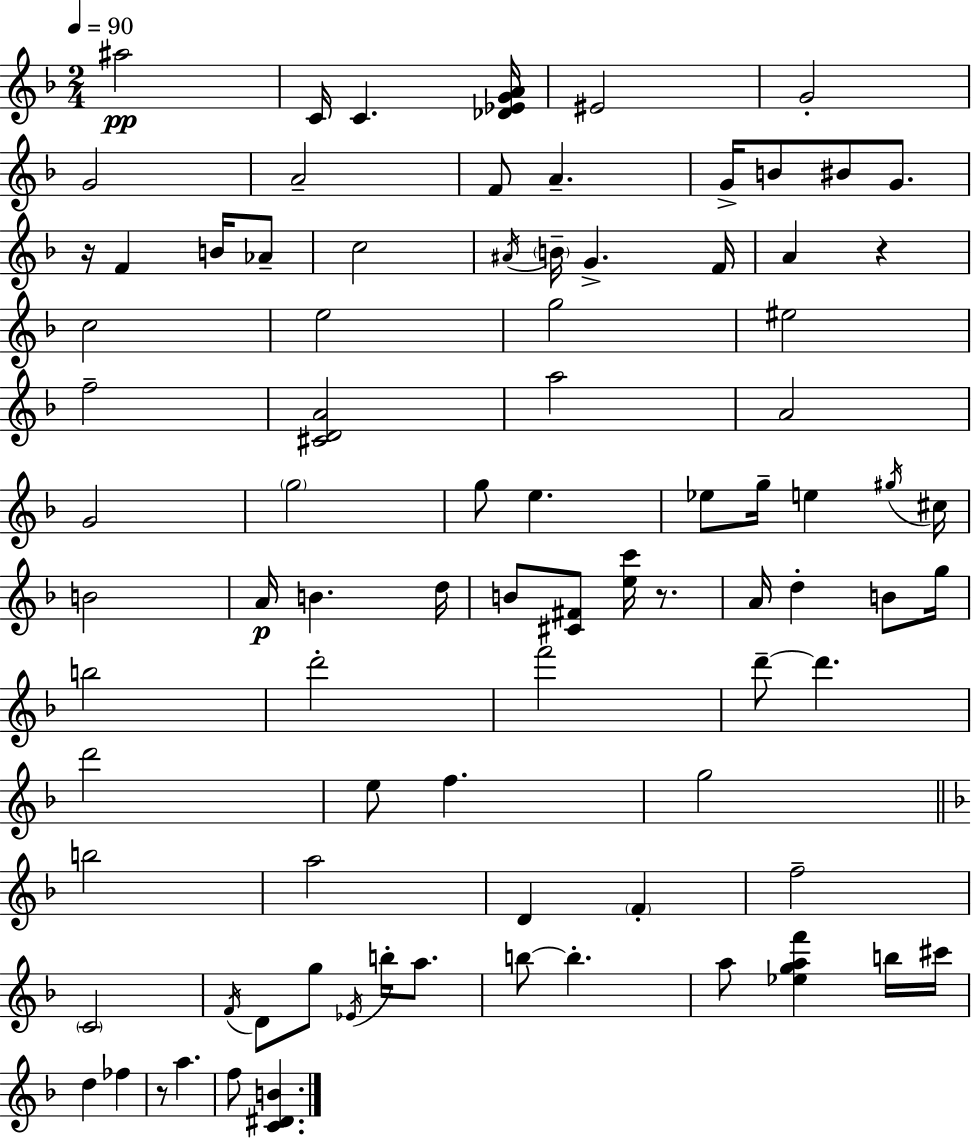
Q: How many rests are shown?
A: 4